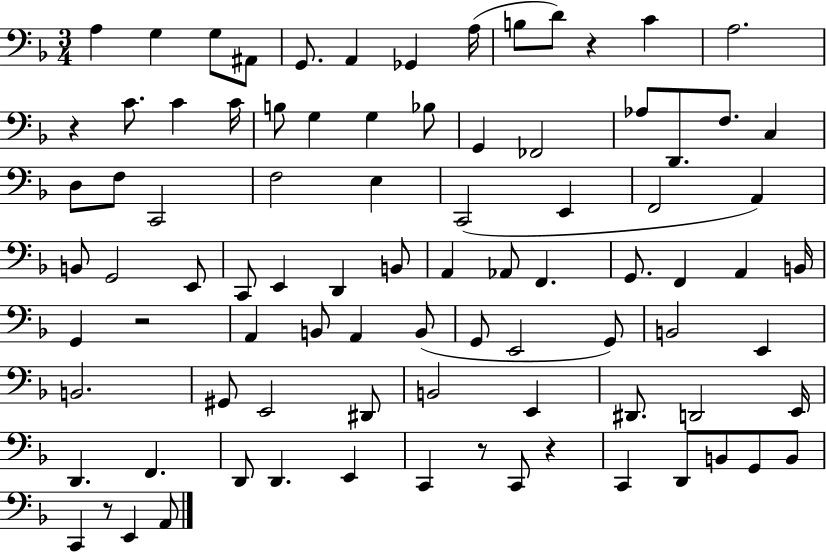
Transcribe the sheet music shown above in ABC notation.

X:1
T:
M:3/4
L:1/8
K:F clef=bass
A,2 G,2 G, ^A,, | G,,3/2 A,,2 _G,,2 (A,/2 | =B, D) z2 C2 | A,6 |
z2 C3/2 C2 C/2 | =B, G,2 G,2 _B, | G,,2 _F,,4 | _A, D,,3/2 F,3/2 C,2 |
D, F, C,,4 | F,4 E,2 | (C,,4 E,,2 | F,,4 A,,2) |
=B,, G,,4 E,, | C,, E,,2 D,,2 =B,, | A,,2 _A,, F,,3 | G,,3/2 F,,2 A,,2 =B,,/2 |
G,,2 z4 | A,,2 =B,, A,,2 (=B,, | G,, E,,4 G,,) | =B,,4 E,,2 |
=B,,6 | ^G,, E,,4 ^D,, | =B,,4 E,,2 | ^D,,3/2 =D,,4 E,,/2 |
D,,3 F,,3 | D,, D,,3 E,,2 | C,,2 z C,, z2 | C,,2 D,, =B,, G,, =B,, |
C,,2 z E,,2 A,, |]